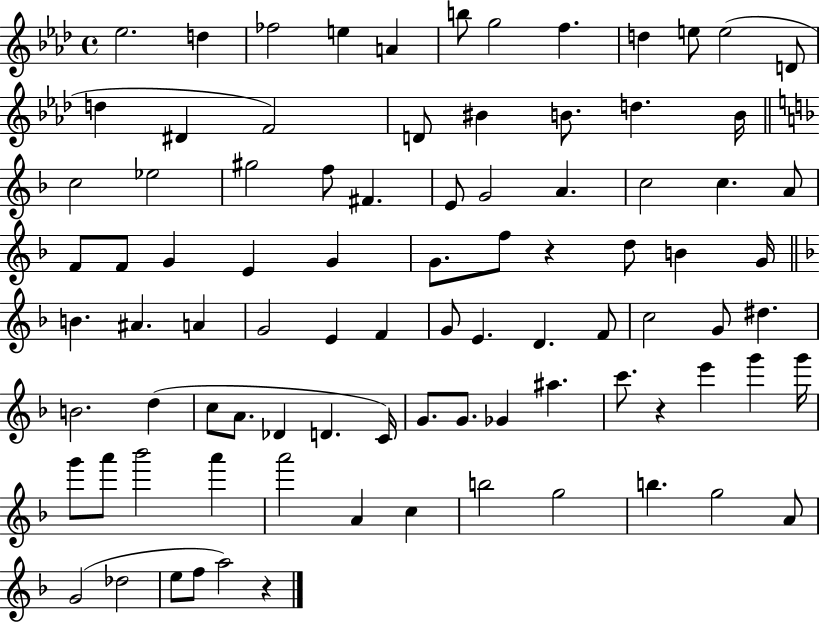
{
  \clef treble
  \time 4/4
  \defaultTimeSignature
  \key aes \major
  ees''2. d''4 | fes''2 e''4 a'4 | b''8 g''2 f''4. | d''4 e''8 e''2( d'8 | \break d''4 dis'4 f'2) | d'8 bis'4 b'8. d''4. b'16 | \bar "||" \break \key d \minor c''2 ees''2 | gis''2 f''8 fis'4. | e'8 g'2 a'4. | c''2 c''4. a'8 | \break f'8 f'8 g'4 e'4 g'4 | g'8. f''8 r4 d''8 b'4 g'16 | \bar "||" \break \key f \major b'4. ais'4. a'4 | g'2 e'4 f'4 | g'8 e'4. d'4. f'8 | c''2 g'8 dis''4. | \break b'2. d''4( | c''8 a'8. des'4 d'4. c'16) | g'8. g'8. ges'4 ais''4. | c'''8. r4 e'''4 g'''4 g'''16 | \break g'''8 a'''8 bes'''2 a'''4 | a'''2 a'4 c''4 | b''2 g''2 | b''4. g''2 a'8 | \break g'2( des''2 | e''8 f''8 a''2) r4 | \bar "|."
}